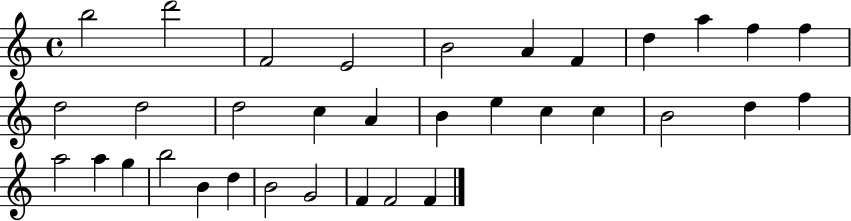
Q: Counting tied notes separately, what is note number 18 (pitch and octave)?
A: E5